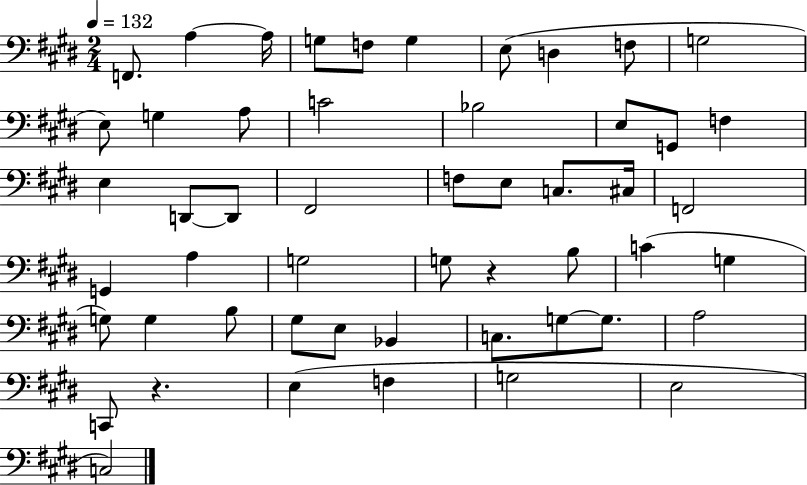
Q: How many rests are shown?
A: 2